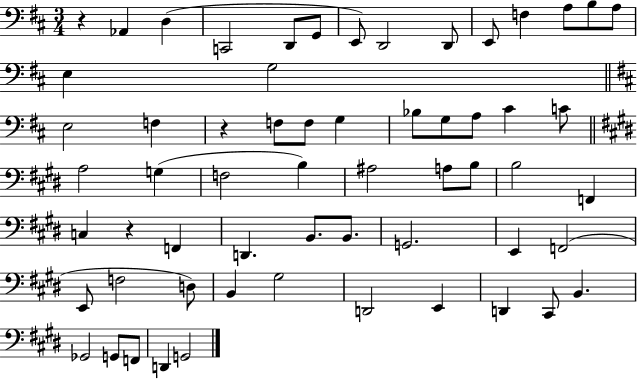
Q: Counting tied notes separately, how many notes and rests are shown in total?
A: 60